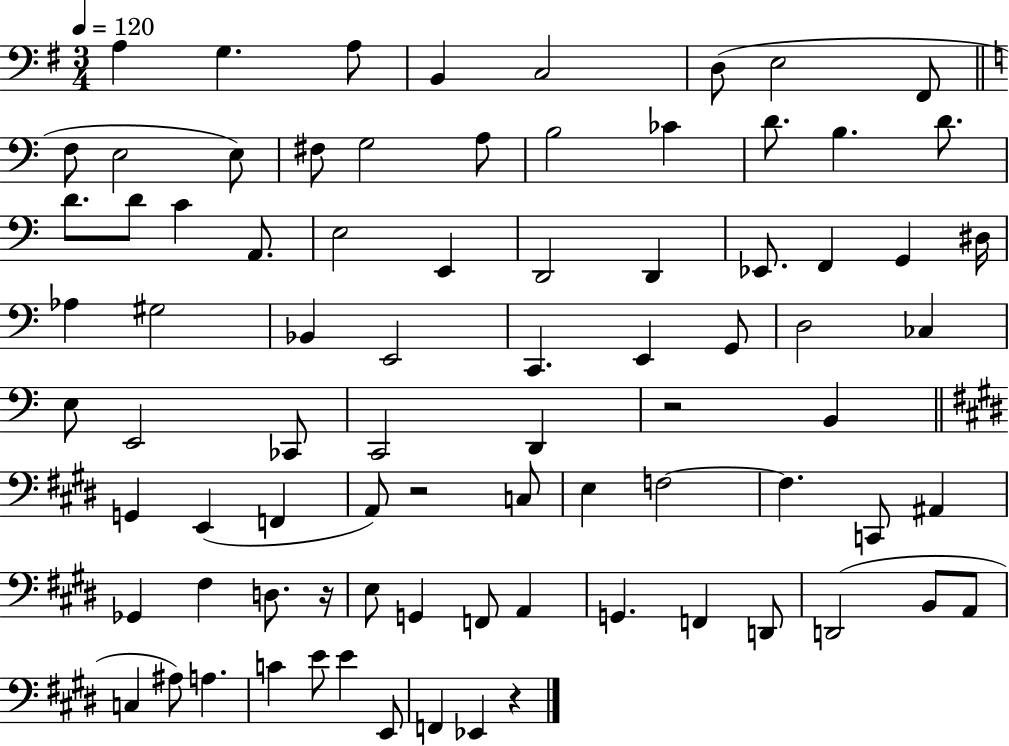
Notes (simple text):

A3/q G3/q. A3/e B2/q C3/h D3/e E3/h F#2/e F3/e E3/h E3/e F#3/e G3/h A3/e B3/h Cb4/q D4/e. B3/q. D4/e. D4/e. D4/e C4/q A2/e. E3/h E2/q D2/h D2/q Eb2/e. F2/q G2/q D#3/s Ab3/q G#3/h Bb2/q E2/h C2/q. E2/q G2/e D3/h Cb3/q E3/e E2/h Cb2/e C2/h D2/q R/h B2/q G2/q E2/q F2/q A2/e R/h C3/e E3/q F3/h F3/q. C2/e A#2/q Gb2/q F#3/q D3/e. R/s E3/e G2/q F2/e A2/q G2/q. F2/q D2/e D2/h B2/e A2/e C3/q A#3/e A3/q. C4/q E4/e E4/q E2/e F2/q Eb2/q R/q